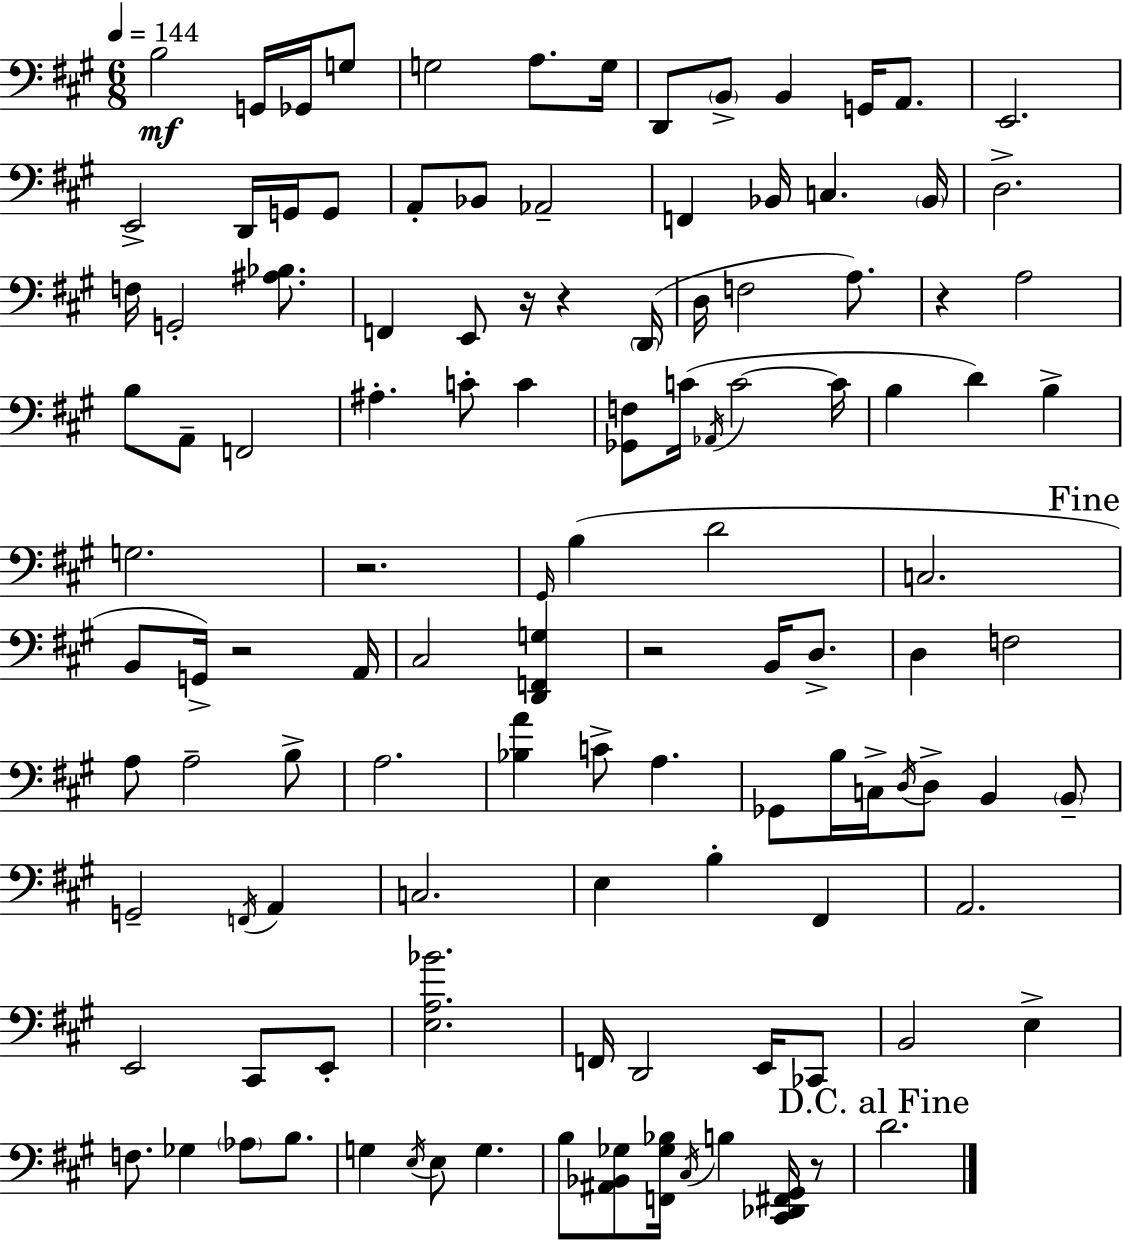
X:1
T:
M:6/8
L:1/8
Q:1/4=144
K:A clef=bass
!mf!B,4 =G,,/2 _G,,/2 =G, | =G,4 A,3/2 =G,/2 | D,, !accent!B,, B,,2 =G,,/2 A,,3/2 | E,,6 |
!accent!E,,4 D,,/2 =G,,/2 =G,, | .A,, _B,, !tenuto!_A,,4 | =F,,2 _B,,/2 =C,3 _B,,/2 | !accent!D,6 |
=F,/2 .=G,,4 [^A,_B,]3/2 | =F,,2 E,, z/2 z2 (D,,/2 | D,/2 =F,4 A,3/2) | z2 A,4 |
B, !tenuto!A,, =F,,4 | .^A,3 .=C =C2 | [_G,,=F,] (=C/2 {/_A,,/2} =C4- =C/2 | B,2 D2) !accent!B,2 |
=G,6 | z6 | {G,,/2} (B,2 D4 | =C,6 "^Fine"|
B,, !accent!=G,,/2) z4 A,,/2 | C,4 [D,,=F,,=G,]2 | z4 B,,/2 !accent!D,3/2 | D,2 =F,4 |
A, !tenuto!A,4 !accent!B, | A,6 | [_B,A]2 !accent!=C A,3 | _G,, B,/2 !accent!=C,/2 {/D,/2} !accent!D, B,,2 !tenuto!B,, |
!tenuto!=G,,4 {/=F,,/2} A,,2 | =C,6 | E,2 .B,2 F,,2 | A,,6 |
E,,4 C,, .E,, | [E,A,_B]6 | =F,,/2 D,,4 E,,/2 _C,, | B,,4 !accent!E,2 |
=F,3/2 _G,2 _A, B,3/2 | =G,2 {/E,/2} E, =G,3 | B, [^A,,_B,,_G,] [=F,,_G,_B,]/2 {/C,/2} =B,2 [C,,_D,,^F,,^G,,]/2 z | D6 "^D.C. al Fine"|]